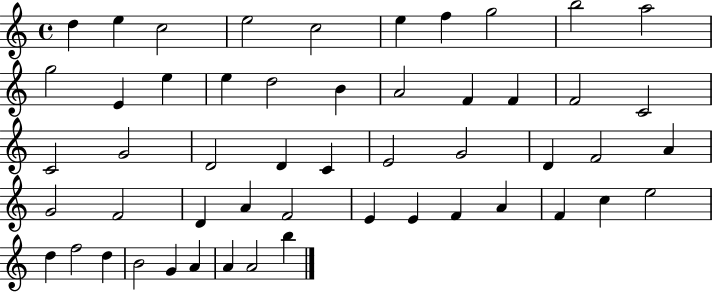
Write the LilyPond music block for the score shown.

{
  \clef treble
  \time 4/4
  \defaultTimeSignature
  \key c \major
  d''4 e''4 c''2 | e''2 c''2 | e''4 f''4 g''2 | b''2 a''2 | \break g''2 e'4 e''4 | e''4 d''2 b'4 | a'2 f'4 f'4 | f'2 c'2 | \break c'2 g'2 | d'2 d'4 c'4 | e'2 g'2 | d'4 f'2 a'4 | \break g'2 f'2 | d'4 a'4 f'2 | e'4 e'4 f'4 a'4 | f'4 c''4 e''2 | \break d''4 f''2 d''4 | b'2 g'4 a'4 | a'4 a'2 b''4 | \bar "|."
}